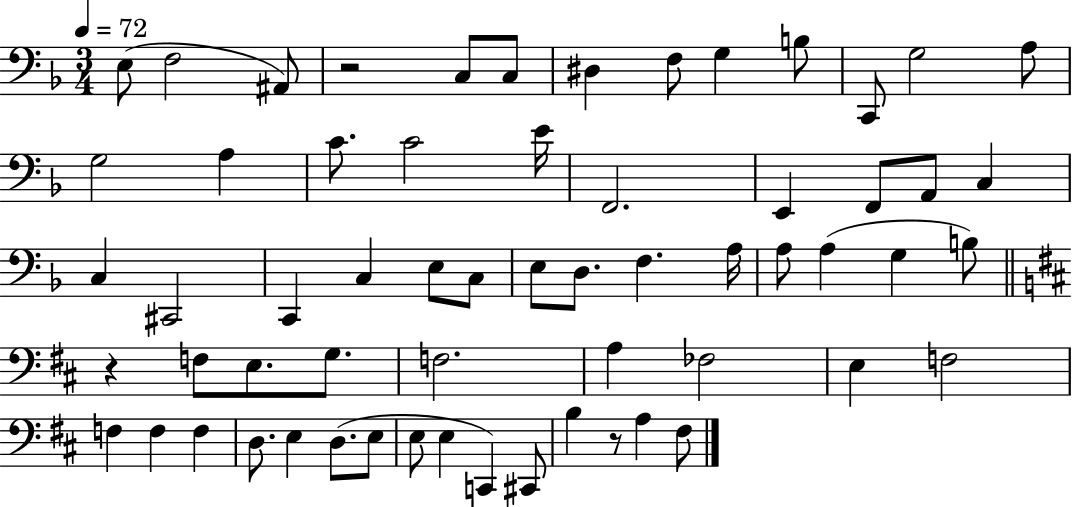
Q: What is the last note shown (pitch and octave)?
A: F#3